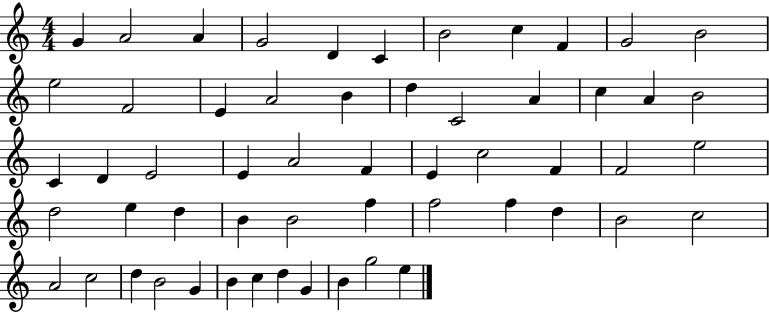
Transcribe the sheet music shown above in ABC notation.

X:1
T:
M:4/4
L:1/8
K:C
G2 A4 A2 | G4 D2 C2 | B4 c2 F2 | G4 B4 |
e4 F4 | E2 A4 B2 | d2 C4 A2 | c2 A2 B4 |
C2 D2 E4 | E2 A4 F2 | E2 c4 F2 | F4 e4 |
d4 e2 d2 | B2 B4 f2 | f4 f2 d2 | B4 c4 |
A4 c4 | d2 B4 G2 | B2 c2 d2 G2 | B2 g4 e2 |]